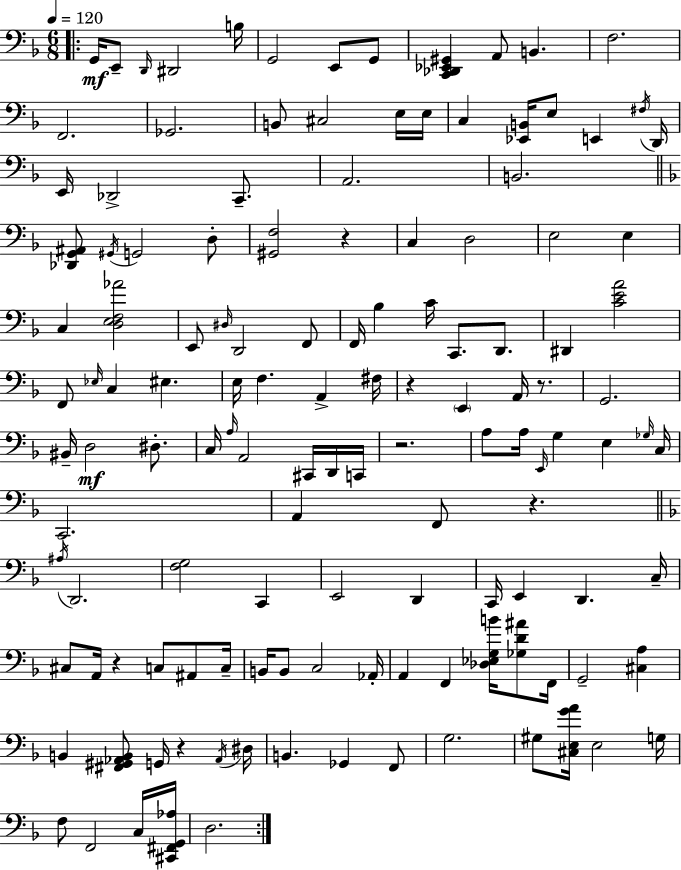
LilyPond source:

{
  \clef bass
  \numericTimeSignature
  \time 6/8
  \key d \minor
  \tempo 4 = 120
  \repeat volta 2 { \bar ".|:" g,16\mf e,8-- \grace { d,16 } dis,2 b16 | g,2 e,8 g,8 | <c, des, ees, gis,>4 a,8 b,4. | f2. | \break f,2. | ges,2. | b,8 cis2 e16 e16 | c4 <ees, b,>16 e8 e,4 \acciaccatura { fis16 } d,16 | \break e,16 des,2-> c,8.-- | a,2. | b,2. | \bar "||" \break \key f \major <des, g, ais,>8 \acciaccatura { gis,16 } g,2 d8-. | <gis, f>2 r4 | c4 d2 | e2 e4 | \break c4 <d e f aes'>2 | e,8 \grace { dis16 } d,2 f,8 | f,16 bes4 c'16 c,8. d,8. | dis,4 <c' e' a'>2 | \break f,8 \grace { ees16 } c4 eis4. | e16 f4. a,4-> fis16 | r4 \parenthesize e,4 a,16 r8. | g,2. | \break bis,16-- d2\mf dis8.-. | c16 \grace { a16 } a,2 cis,16 d,16 c,16 | r2. | a8 a16 \grace { e,16 } g4 e4 \grace { ges16 } c16 | \break c,2. | a,4 f,8 r4. | \bar "||" \break \key f \major \acciaccatura { ais16 } d,2. | <f g>2 c,4 | e,2 d,4 | c,16 e,4 d,4. c16-- | \break cis8 a,16 r4 c8 ais,8 c16-- | b,16 b,8 c2 aes,16-. | a,4 f,4 <des ees g b'>16 <ges d' ais'>8 f,16 | g,2-- <cis a>4 | \break b,4 <fis, gis, aes, b,>8 g,16 r4 \acciaccatura { aes,16 } dis16 | b,4. ges,4 f,8 | g2. | gis8 <cis e g' a'>16 e2 g16 | \break f8 f,2 c16 <cis, fis, g, aes>16 | d2. | }
}